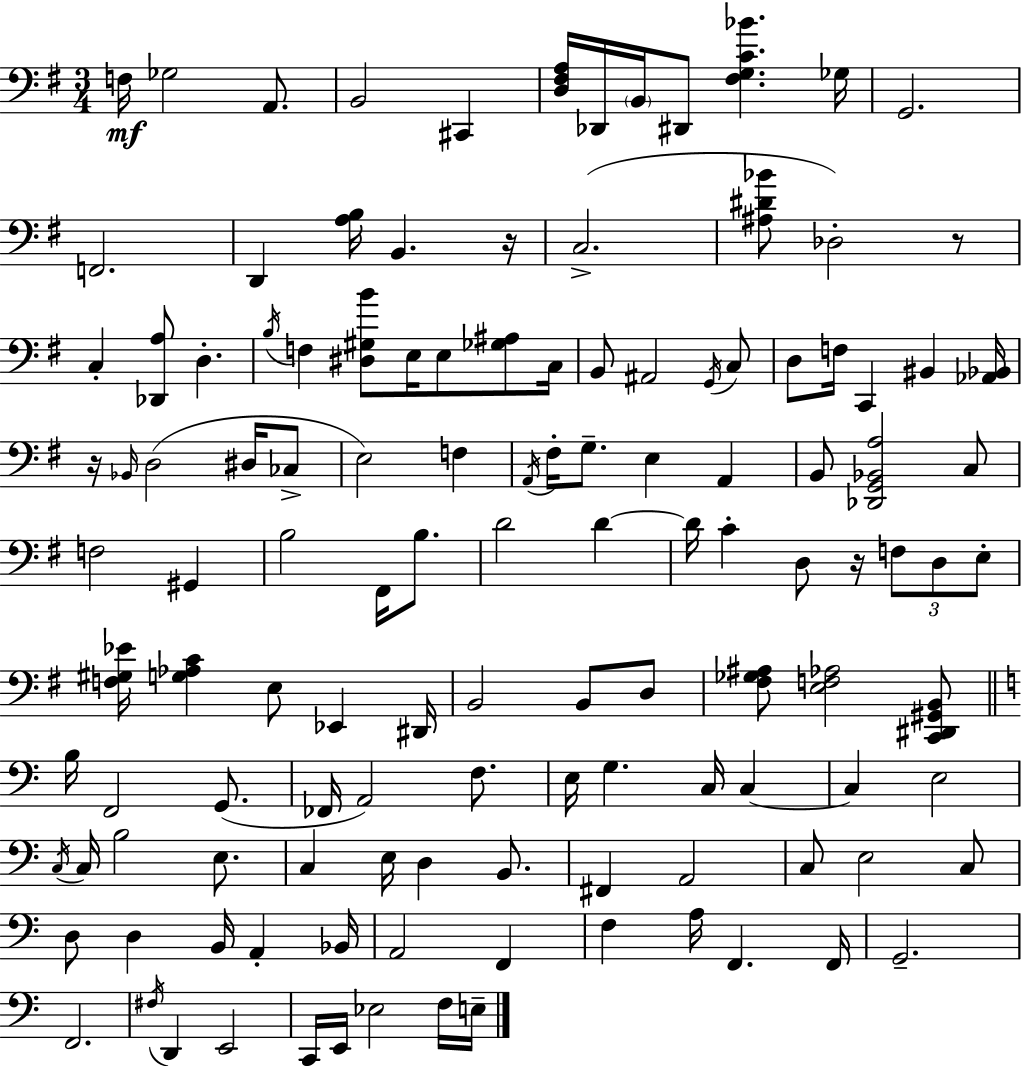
X:1
T:
M:3/4
L:1/8
K:G clef=bass
!mf!=F,/2 _G,4 A,,3/2 | B,,4 ^C,,2 | [D,F,A,]/2 _D,,/2 B,,/2 ^D,, [F,G,C_B]3 _G,/2 | G,,6 |
=F,,6 | D,,2 [A,B,]/2 B,,3 z/2 | (!accent!C,6 | [^A,^D_B] ._D,4) z |
.C,2 [_D,,A,] .=D,3 | {/B,/2} =F,2 [^D,^G,B] E,/2 E, [_G,^A,] C,/2 | B,, ^A,,4 {/G,,/2} C, | D, =F,/2 C,,2 ^B,,2 [_A,,_B,,]/2 |
z/2 {_B,,/2} (D,4 ^D,/2 !accent!_C, | E,4) =F,2 | {/A,,/2} .F,/2 !tenuto!G,3/2 E,2 A,,2 | B,, [_D,,G,,_B,,A,]4 C, |
=F,4 ^G,,2 | B,4 F,,/2 B,3/2 | D4 D2- | D/2 .C2 D, z/2 (3=F, D, .E, |
[=F,^G,_E]/2 [=G,_A,C]2 =E, _E,,2 ^D,,/2 | B,,4 B,, D, | [F,_G,^A,] [E,=F,_A,]4 [C,,^D,,^G,,B,,] ||
K:C clef=bass
B,/2 F,,4 (G,,3/2 | _F,,/2 A,,4) =F,3/2 | E,/2 G,3 C,/2 C,2- | C,2 E,4 |
{/C,/2} C,/2 B,4 E,3/2 | C,2 E,/2 D,2 B,,3/2 | ^F,,2 A,,4 | C, E,4 C, |
D, D,2 B,,/2 .A,,2 _B,,/2 | A,,4 F,,2 | F,2 A,/2 F,,3 F,,/2 | !tenuto!G,,6 |
F,,6 | {/^F,/2} D,,2 E,,4 | C,,/2 E,,/2 _E,4 F,/2 !tenuto!=E,/2 |]